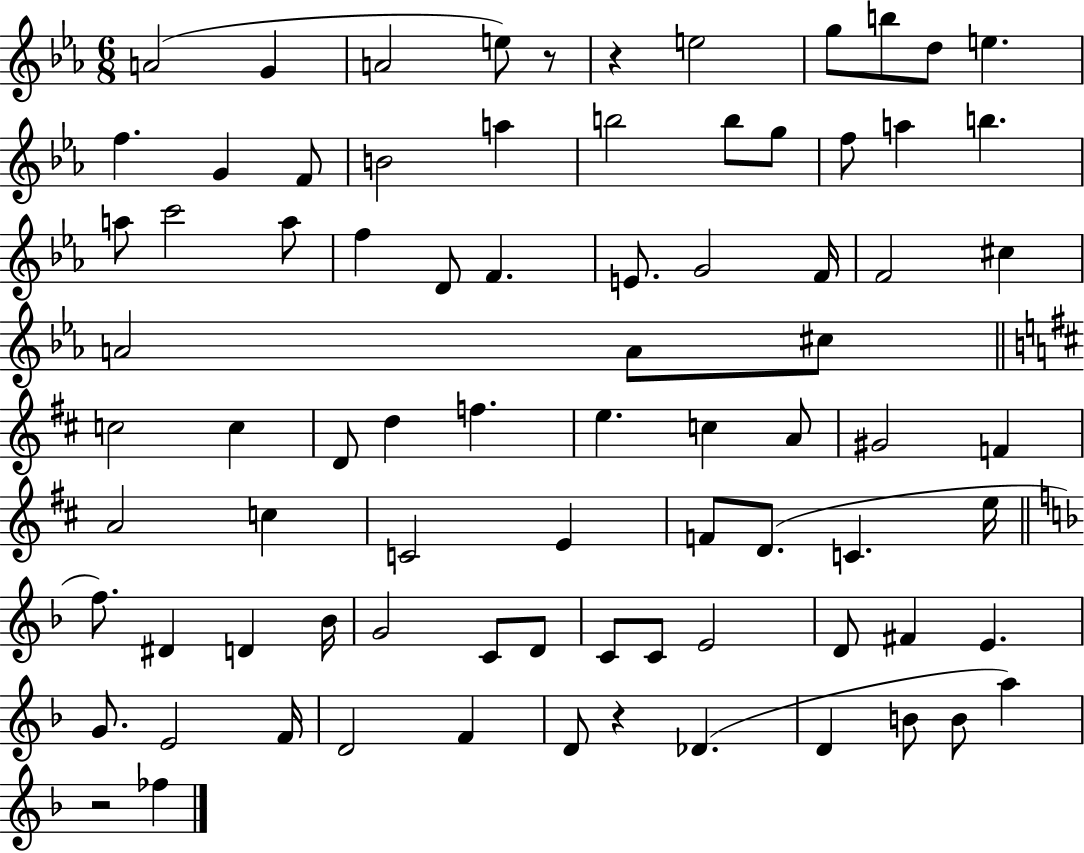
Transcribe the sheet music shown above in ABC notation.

X:1
T:
M:6/8
L:1/8
K:Eb
(=A4 G2 | =A4 =e) z | z2 =e4 | g =b d =e3 |
f3 G2 F | =B4 =a2 | =b4 =b g | f =a2 =b3 |
=a c'4 =a | f2 D F3 | =E3/2 G4 F/2 | F4 ^c2 |
=A4 =A ^c ||
K:D
=c4 =c2 | D d2 =f3 | e3 =c2 A | ^G4 =F2 |
A4 =c2 | =C4 E2 | =F (D3/2 =C3 e/2 ||
K:F
f3/2) ^D2 =D2 B/2 | G4 C D | C C E4 | D ^F2 E3 |
G3/2 E4 F/2 | D4 F2 | D z2 (_D3 | D2 =B =B a2) |
z4 _f2 |]